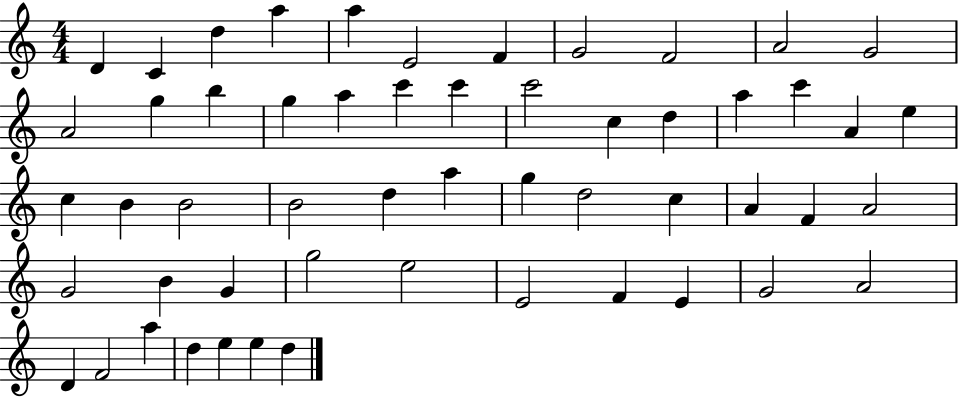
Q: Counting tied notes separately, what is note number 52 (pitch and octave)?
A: E5